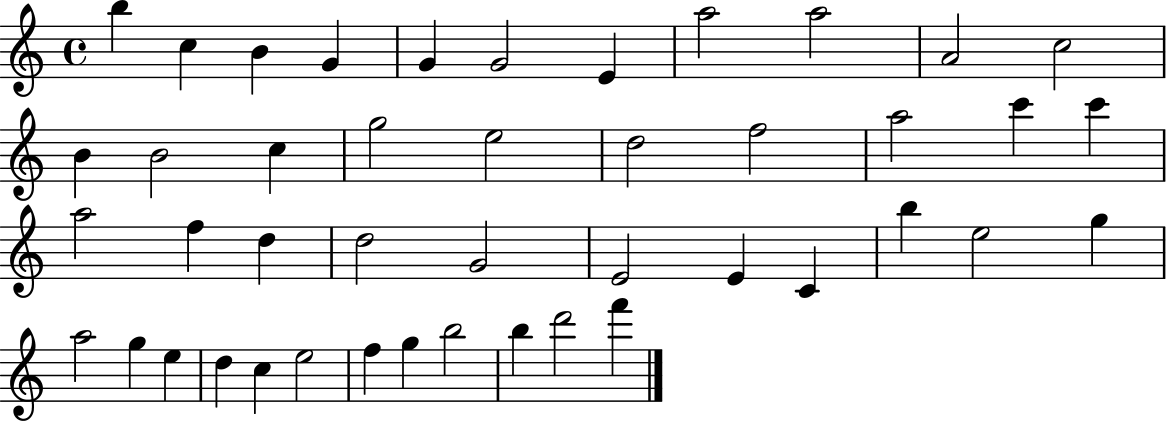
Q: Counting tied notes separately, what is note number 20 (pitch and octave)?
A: C6